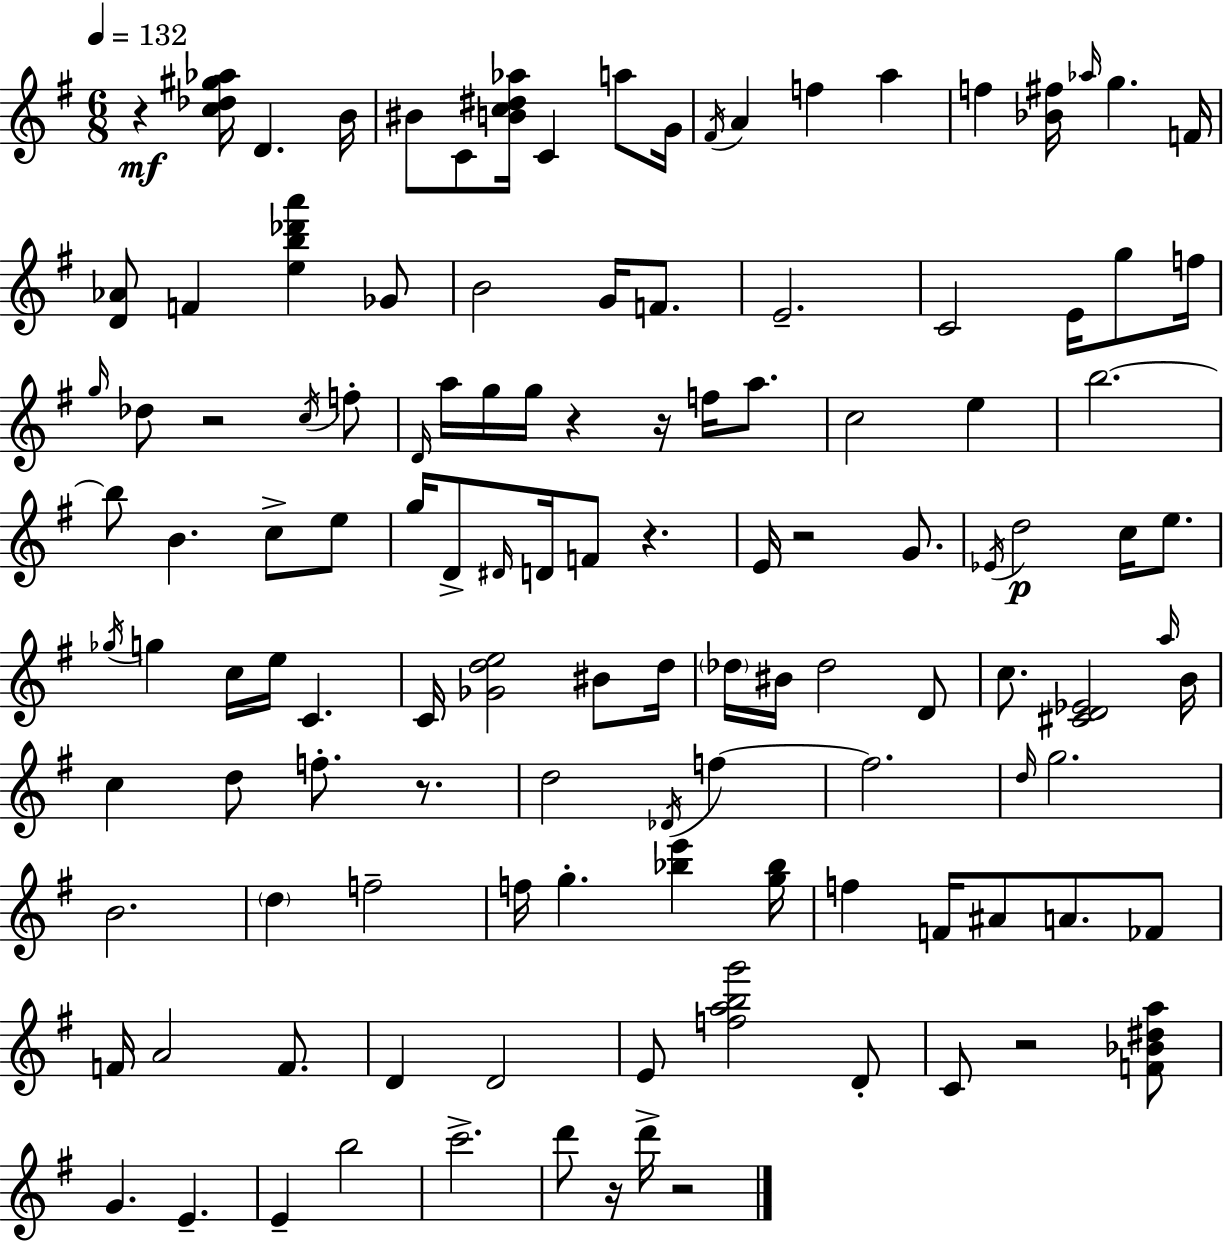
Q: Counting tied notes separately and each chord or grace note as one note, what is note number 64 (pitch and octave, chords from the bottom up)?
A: C4